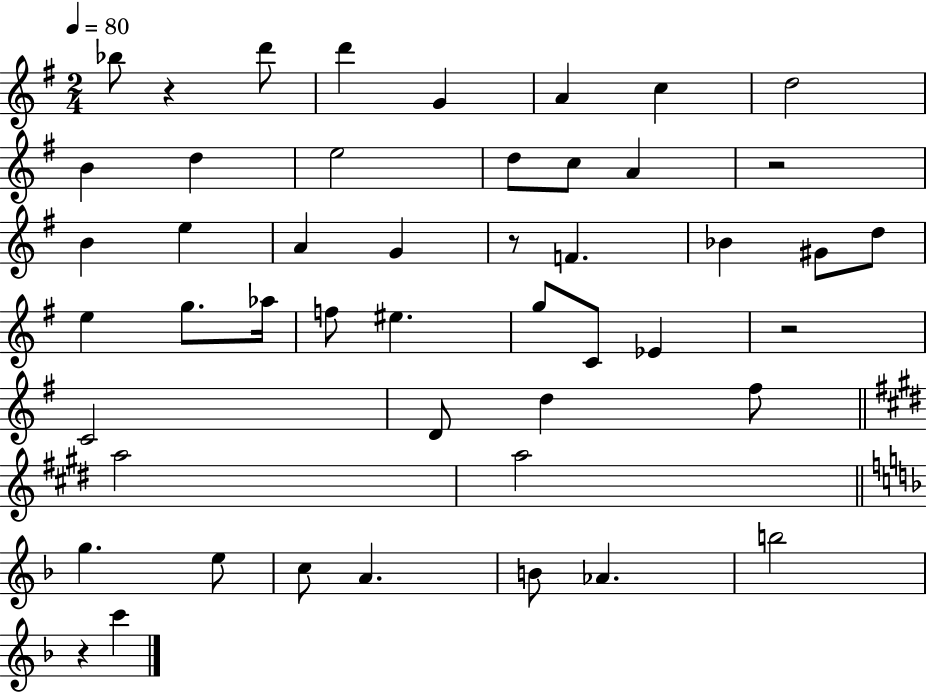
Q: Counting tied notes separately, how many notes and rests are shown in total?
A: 48